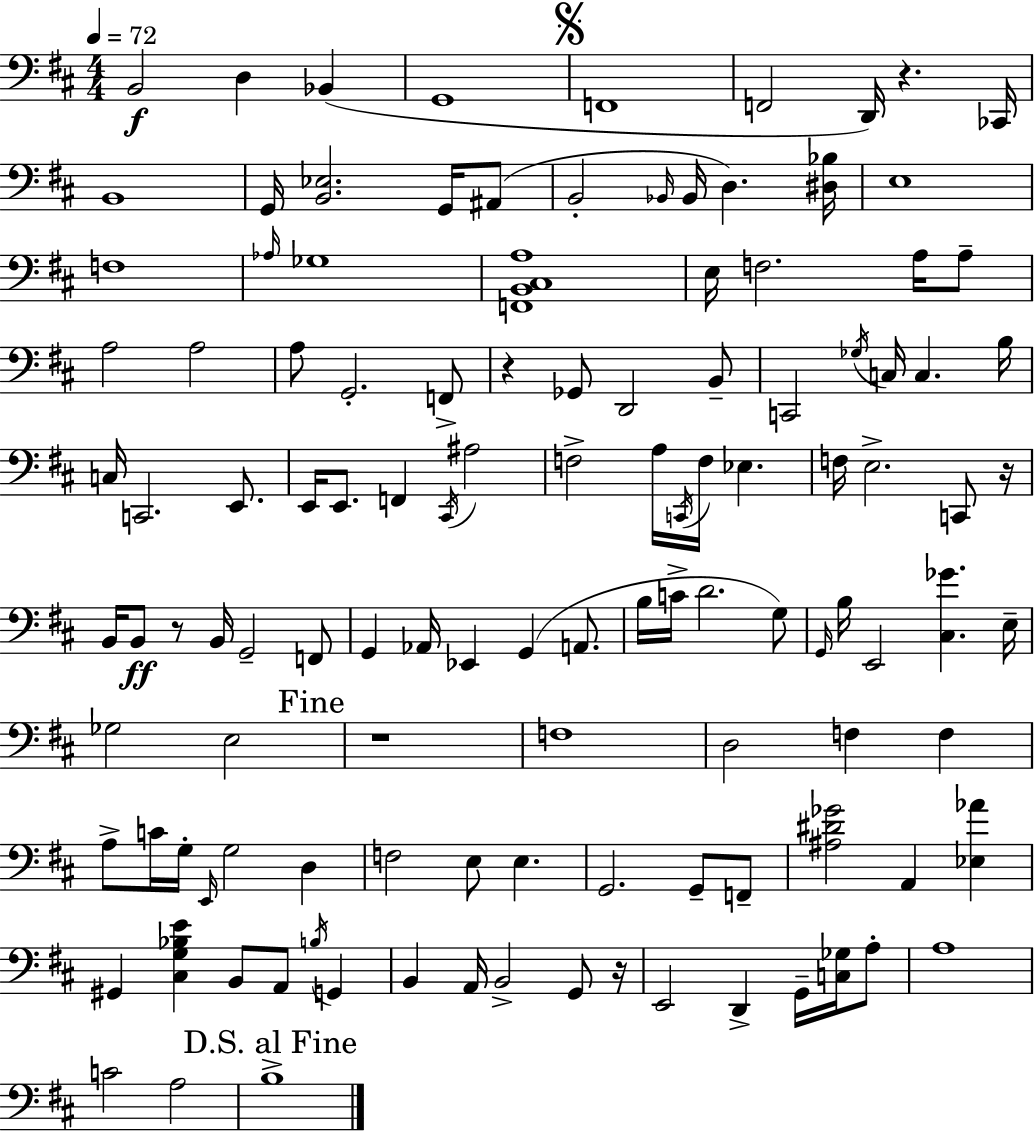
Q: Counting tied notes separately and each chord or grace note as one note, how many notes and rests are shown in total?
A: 121